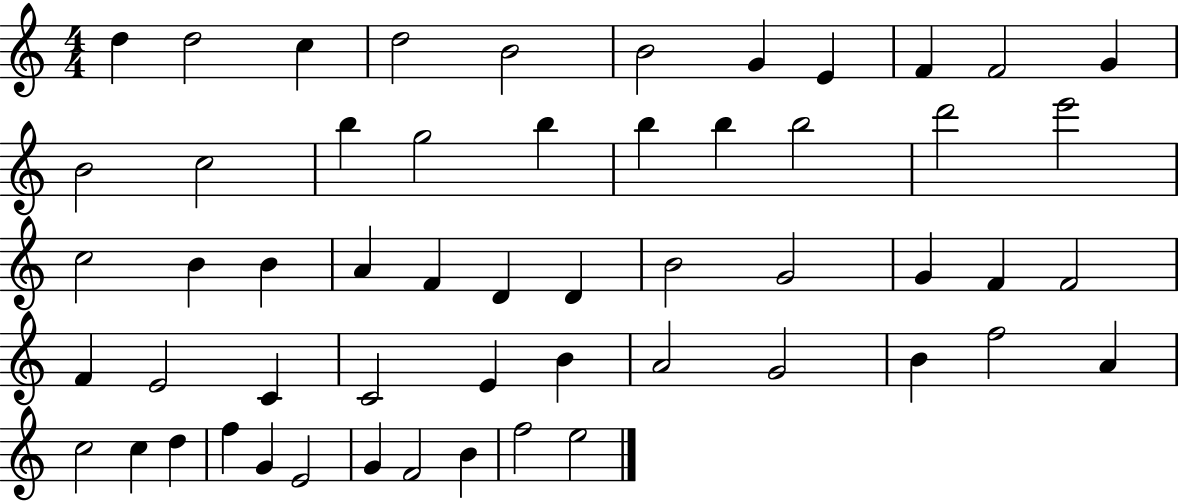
{
  \clef treble
  \numericTimeSignature
  \time 4/4
  \key c \major
  d''4 d''2 c''4 | d''2 b'2 | b'2 g'4 e'4 | f'4 f'2 g'4 | \break b'2 c''2 | b''4 g''2 b''4 | b''4 b''4 b''2 | d'''2 e'''2 | \break c''2 b'4 b'4 | a'4 f'4 d'4 d'4 | b'2 g'2 | g'4 f'4 f'2 | \break f'4 e'2 c'4 | c'2 e'4 b'4 | a'2 g'2 | b'4 f''2 a'4 | \break c''2 c''4 d''4 | f''4 g'4 e'2 | g'4 f'2 b'4 | f''2 e''2 | \break \bar "|."
}